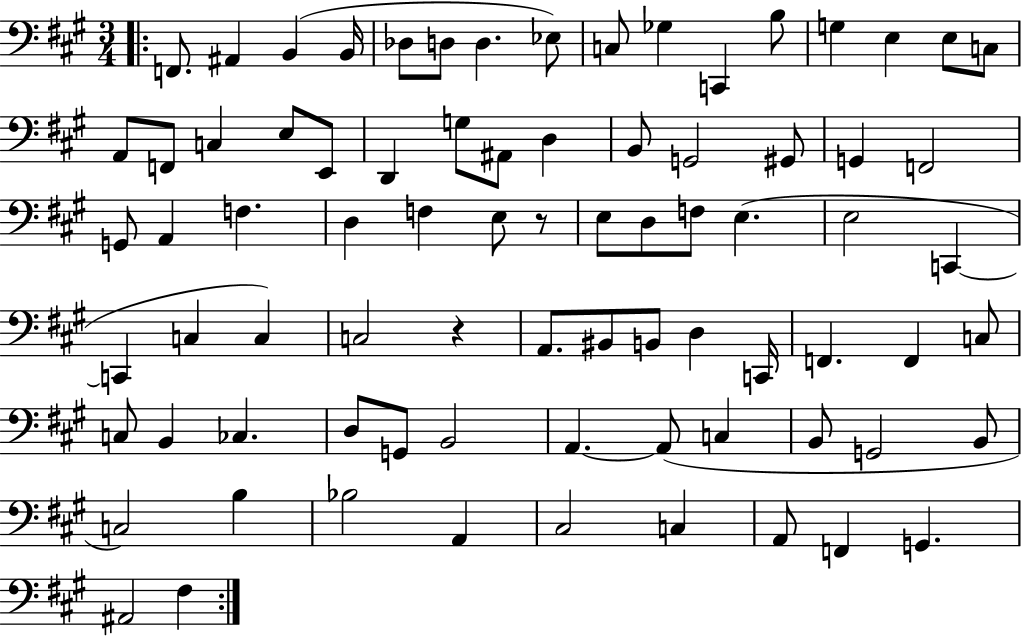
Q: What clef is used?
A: bass